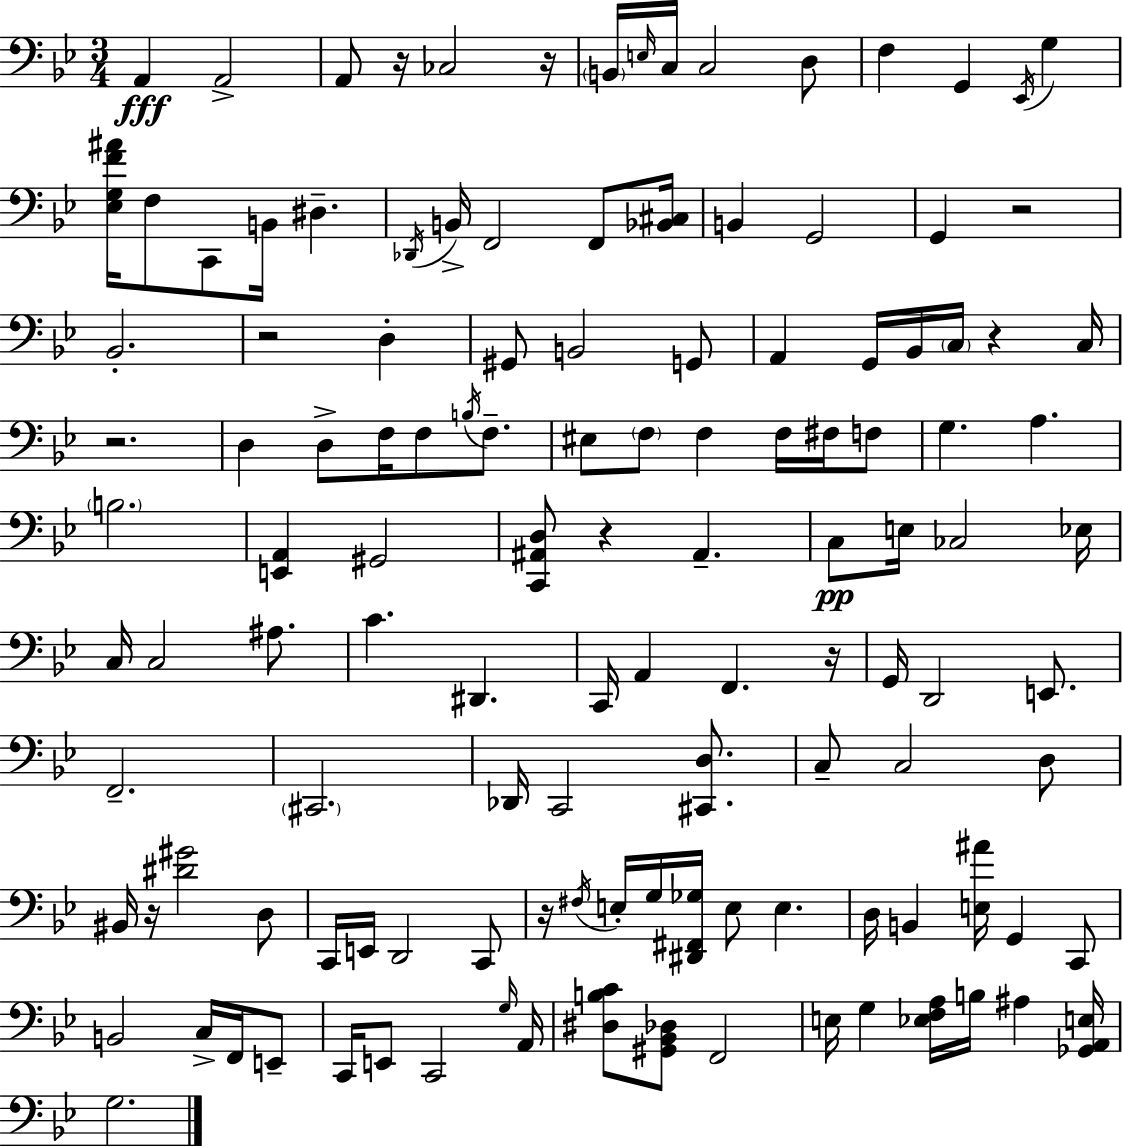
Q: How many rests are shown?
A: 10